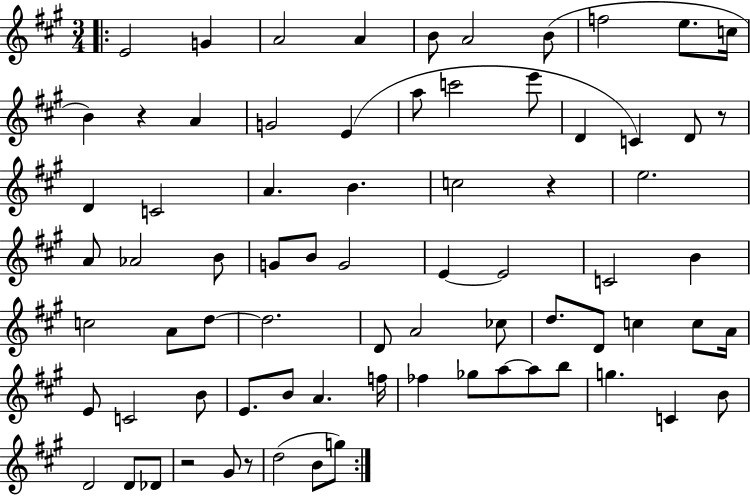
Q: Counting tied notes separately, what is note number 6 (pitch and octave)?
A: A4